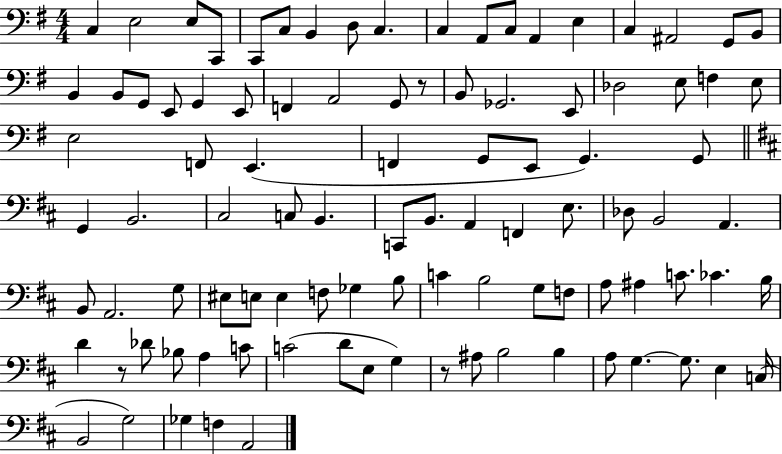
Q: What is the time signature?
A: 4/4